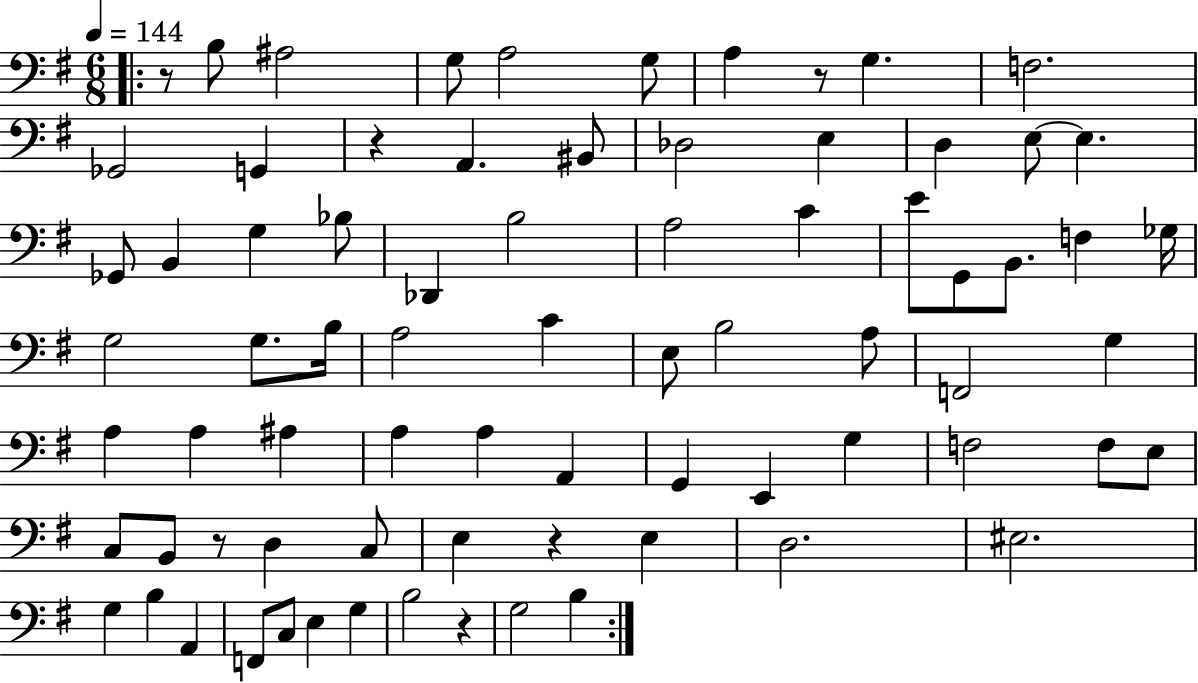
{
  \clef bass
  \numericTimeSignature
  \time 6/8
  \key g \major
  \tempo 4 = 144
  \repeat volta 2 { \bar ".|:" r8 b8 ais2 | g8 a2 g8 | a4 r8 g4. | f2. | \break ges,2 g,4 | r4 a,4. bis,8 | des2 e4 | d4 e8~ e4. | \break ges,8 b,4 g4 bes8 | des,4 b2 | a2 c'4 | e'8 g,8 b,8. f4 ges16 | \break g2 g8. b16 | a2 c'4 | e8 b2 a8 | f,2 g4 | \break a4 a4 ais4 | a4 a4 a,4 | g,4 e,4 g4 | f2 f8 e8 | \break c8 b,8 r8 d4 c8 | e4 r4 e4 | d2. | eis2. | \break g4 b4 a,4 | f,8 c8 e4 g4 | b2 r4 | g2 b4 | \break }
}